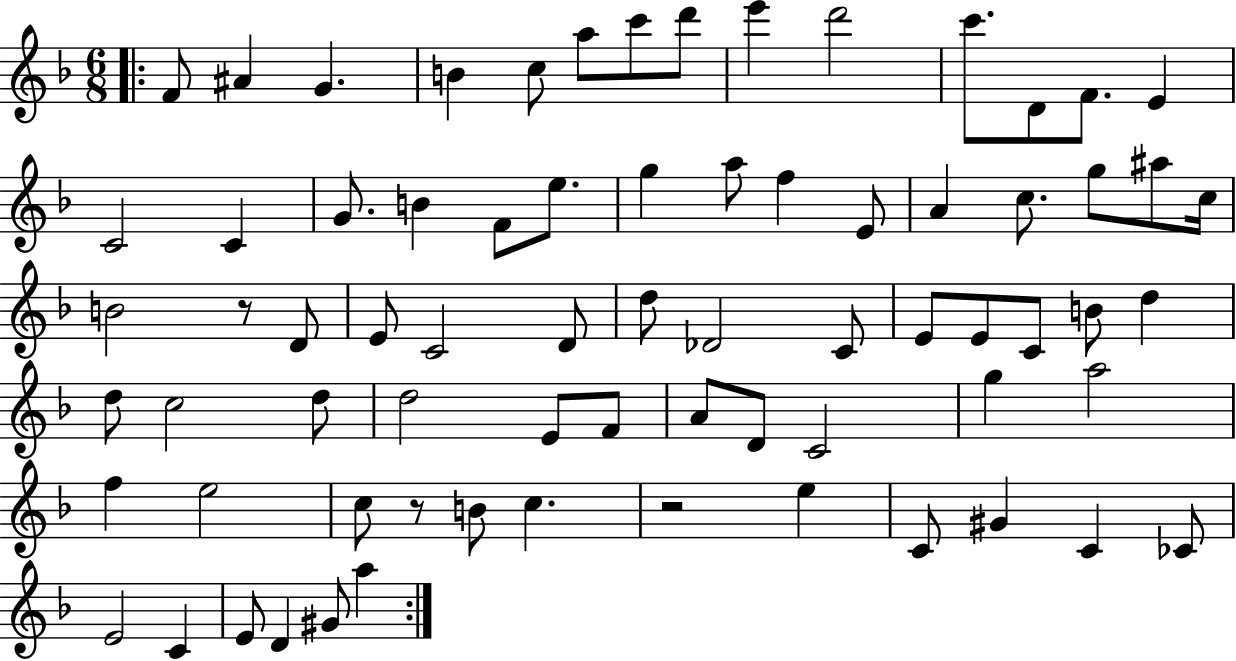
F4/e A#4/q G4/q. B4/q C5/e A5/e C6/e D6/e E6/q D6/h C6/e. D4/e F4/e. E4/q C4/h C4/q G4/e. B4/q F4/e E5/e. G5/q A5/e F5/q E4/e A4/q C5/e. G5/e A#5/e C5/s B4/h R/e D4/e E4/e C4/h D4/e D5/e Db4/h C4/e E4/e E4/e C4/e B4/e D5/q D5/e C5/h D5/e D5/h E4/e F4/e A4/e D4/e C4/h G5/q A5/h F5/q E5/h C5/e R/e B4/e C5/q. R/h E5/q C4/e G#4/q C4/q Cb4/e E4/h C4/q E4/e D4/q G#4/e A5/q